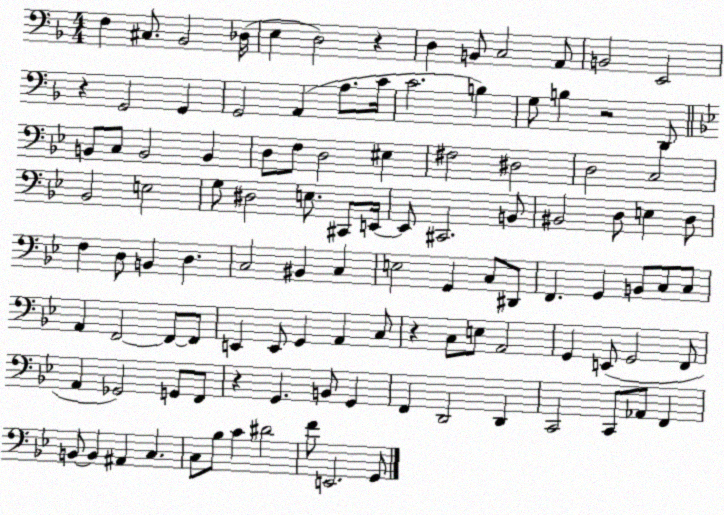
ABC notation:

X:1
T:
M:4/4
L:1/8
K:F clef=bass
F,2 ^C,3/2 B,,4 (_D,/2 | E,2 D,4) z2 | D,2 =B,, C,4 A,, | =B,,4 E,,4 |
z2 G,,4 G,,2 | G,,4 (A,,2 A,3/2 C/2 | C6 =B,2) | G, =B,2 z4 D,, ||
K:Gm clef=bass
=B,, C, =B,,4 =B,,2 | D, F, D,4 ^E,2 | ^F,4 ^D,4 | D,4 C,4 |
B,,4 =E,4 | G, ^D,4 =E,3/2 ^C,, =E,,/2- | =E,, ^C,,6 =B,, | ^B,,4 D, =E,2 D, |
F,2 D, =B,,2 D,3 | C,4 ^B,,2 C,2 | =E,4 G,,2 C, ^D,, | F,,3 G,,2 =B,, C, C, |
A,,2 F,,4- F,,- F,, | =E,,2 =E,, G,,2 A,,2 C, | z2 C, =E, A,,4 | G,,2 (=E,, G,,4 F,, |
A,,2 _G,,4) =G,, F,, | z2 G,,3 =B,, G,,2 | F,,2 D,,4 D,,2 | C,,4 C,, _A,, F,,2 |
=B,,- =B,,2 ^A,,2 C,3 | C, B, C2 ^D4 | F =E,,6 G,, |]